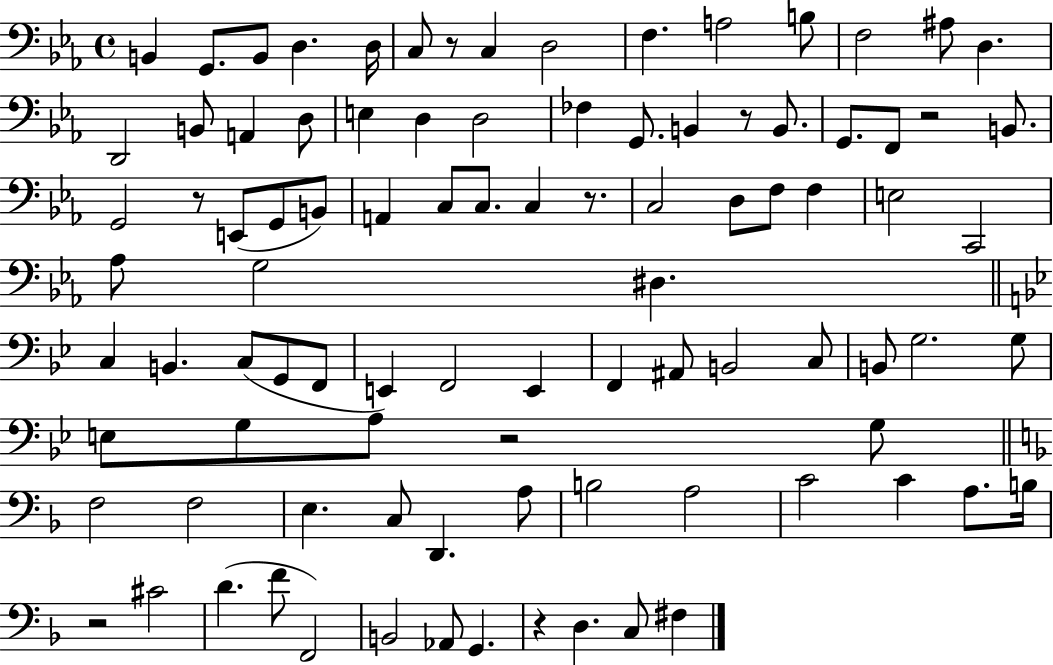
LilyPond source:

{
  \clef bass
  \time 4/4
  \defaultTimeSignature
  \key ees \major
  b,4 g,8. b,8 d4. d16 | c8 r8 c4 d2 | f4. a2 b8 | f2 ais8 d4. | \break d,2 b,8 a,4 d8 | e4 d4 d2 | fes4 g,8. b,4 r8 b,8. | g,8. f,8 r2 b,8. | \break g,2 r8 e,8( g,8 b,8) | a,4 c8 c8. c4 r8. | c2 d8 f8 f4 | e2 c,2 | \break aes8 g2 dis4. | \bar "||" \break \key g \minor c4 b,4. c8( g,8 f,8 | e,4) f,2 e,4 | f,4 ais,8 b,2 c8 | b,8 g2. g8 | \break e8 g8 a8 r2 g8 | \bar "||" \break \key f \major f2 f2 | e4. c8 d,4. a8 | b2 a2 | c'2 c'4 a8. b16 | \break r2 cis'2 | d'4.( f'8 f,2) | b,2 aes,8 g,4. | r4 d4. c8 fis4 | \break \bar "|."
}